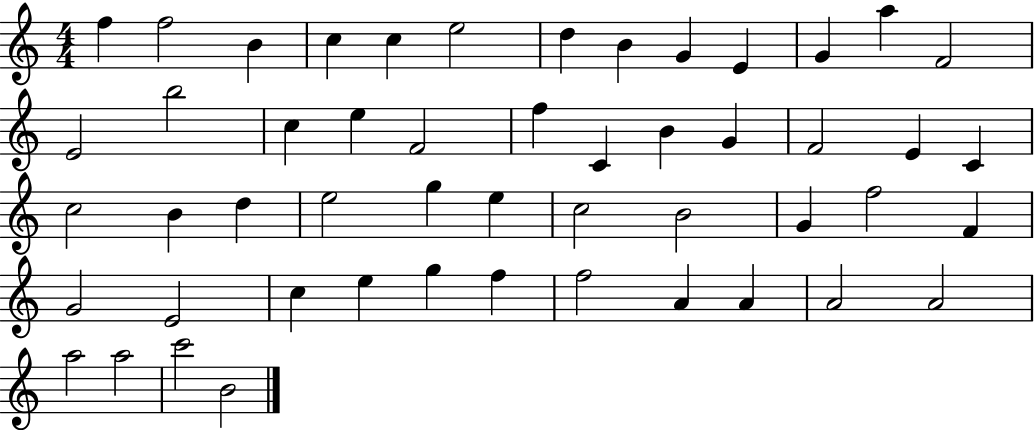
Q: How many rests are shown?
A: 0